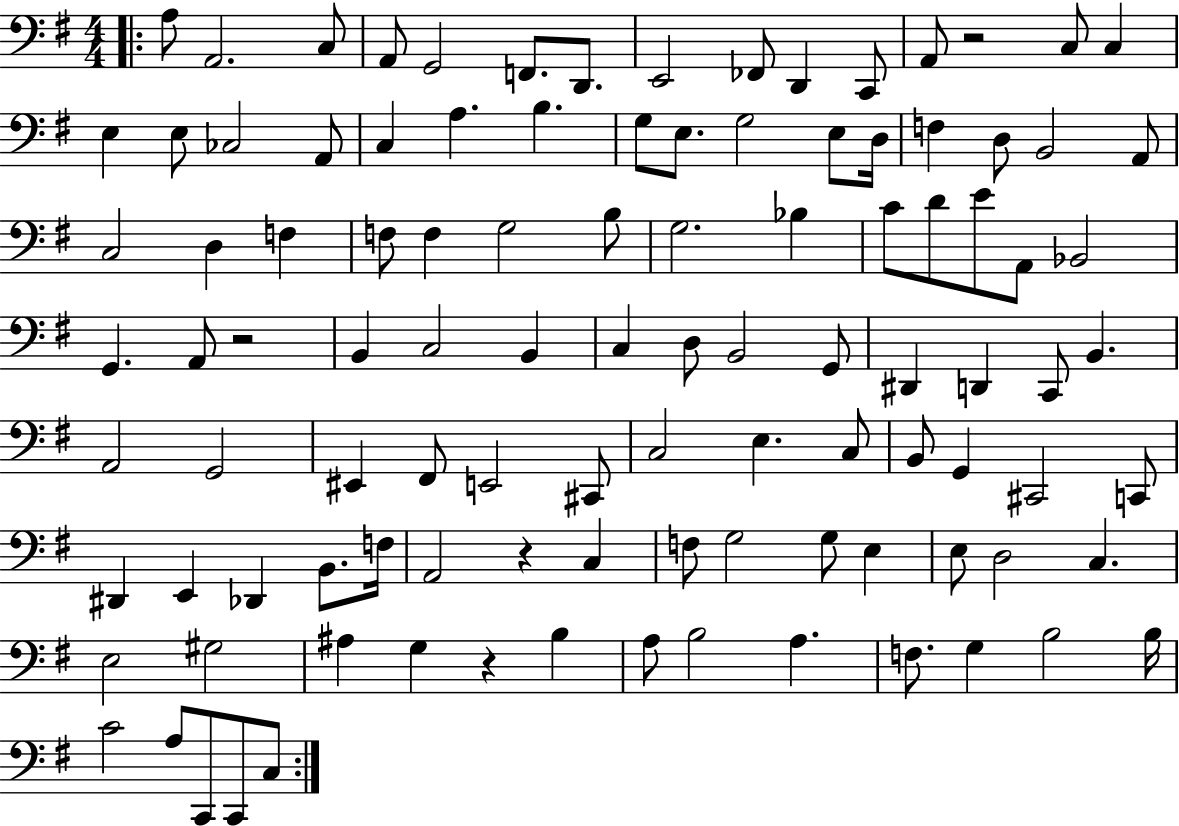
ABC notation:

X:1
T:
M:4/4
L:1/8
K:G clef=bass
|: A, A,,6 C, | A,, G,,4 =F,,3/2 D,,3/2 | E,,4 _F,, D,,2 C,, | A,, z4 C, C,2 |
E,2 E, _C,4 A,, | C,2 A,3 B,3 | G, E,3/2 G,4 E, D,/2 | =F,2 D, B,,4 A,, |
C,4 D,2 =F,2 | =F, =F,2 G,4 B, | G,6 _B,2 | C D E A,, _B,,4 |
G,,3 A,, z4 | B,,2 C,4 B,,2 | C,2 D, B,,4 G,, | ^D,,2 =D,,2 C,, B,,3 |
A,,4 G,,4 | ^E,,2 F,, =E,,4 ^C,, | C,4 E,3 C, | B,, G,,2 ^C,,4 =C,, |
^D,,2 E,,2 _D,,2 B,,3/2 =F,/2 | A,,4 z2 C,2 | =F, G,4 G, E,2 | E, D,4 C,3 |
E,4 ^G,4 | ^A,2 G,2 z2 B,2 | A, B,4 A,3 | =F,3/2 G,2 B,4 B,/2 |
C4 A, C,, C,, C, :|